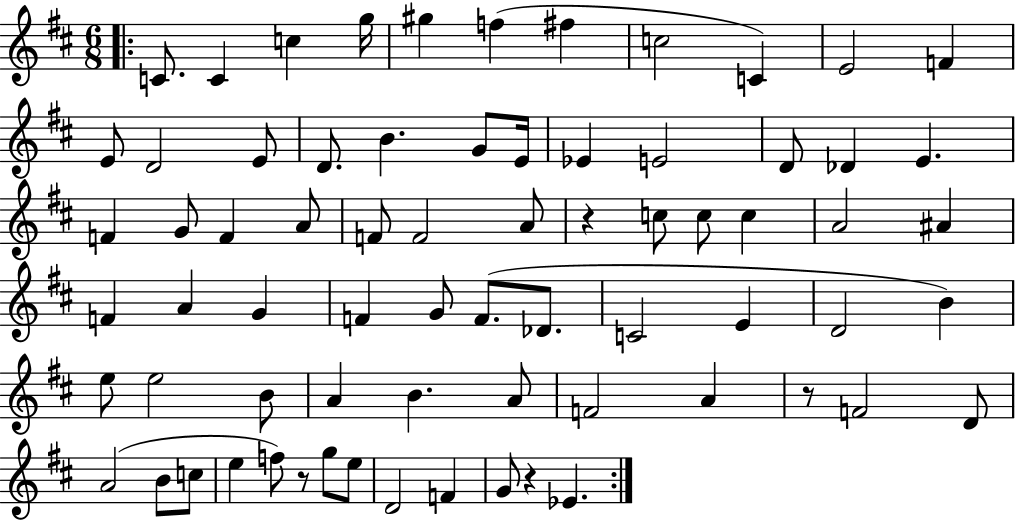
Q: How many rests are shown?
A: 4